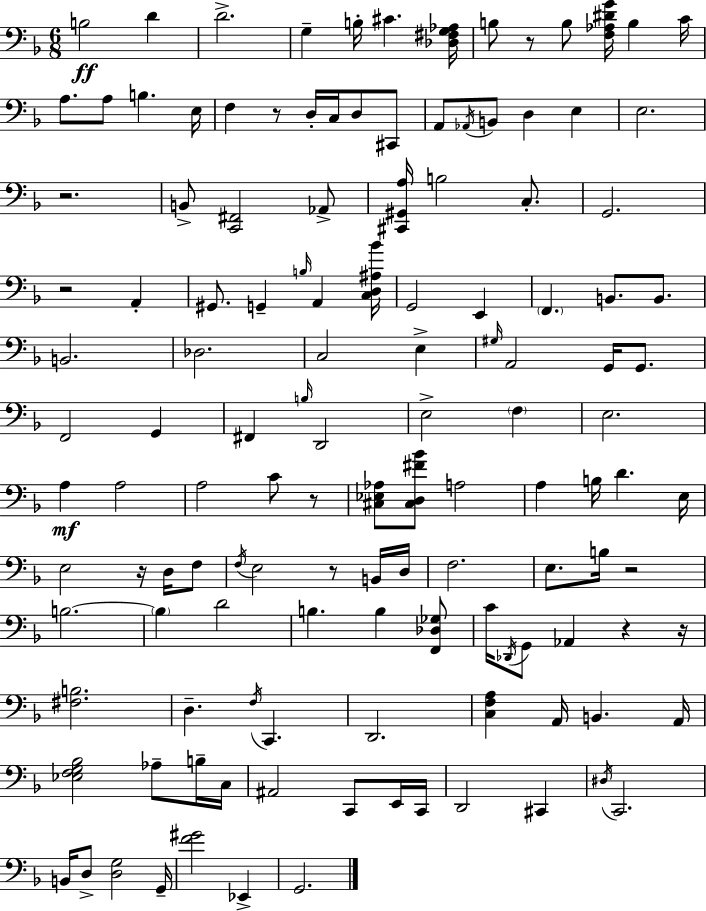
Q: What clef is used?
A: bass